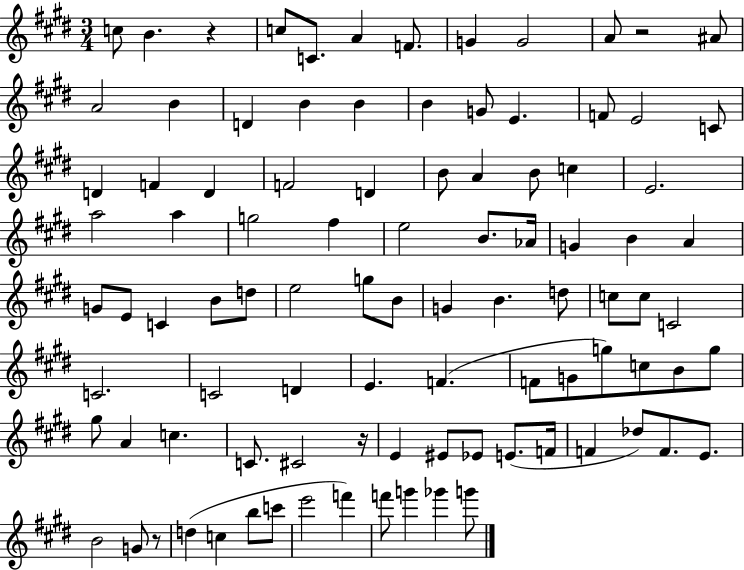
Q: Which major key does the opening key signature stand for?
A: E major